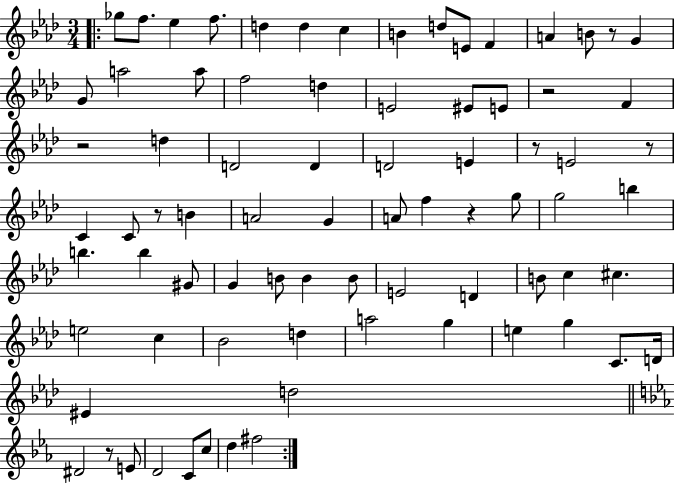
{
  \clef treble
  \numericTimeSignature
  \time 3/4
  \key aes \major
  \repeat volta 2 { \bar ".|:" ges''8 f''8. ees''4 f''8. | d''4 d''4 c''4 | b'4 d''8 e'8 f'4 | a'4 b'8 r8 g'4 | \break g'8 a''2 a''8 | f''2 d''4 | e'2 eis'8 e'8 | r2 f'4 | \break r2 d''4 | d'2 d'4 | d'2 e'4 | r8 e'2 r8 | \break c'4 c'8 r8 b'4 | a'2 g'4 | a'8 f''4 r4 g''8 | g''2 b''4 | \break b''4. b''4 gis'8 | g'4 b'8 b'4 b'8 | e'2 d'4 | b'8 c''4 cis''4. | \break e''2 c''4 | bes'2 d''4 | a''2 g''4 | e''4 g''4 c'8. d'16 | \break eis'4 d''2 | \bar "||" \break \key ees \major dis'2 r8 e'8 | d'2 c'8 c''8 | d''4 fis''2 | }
}